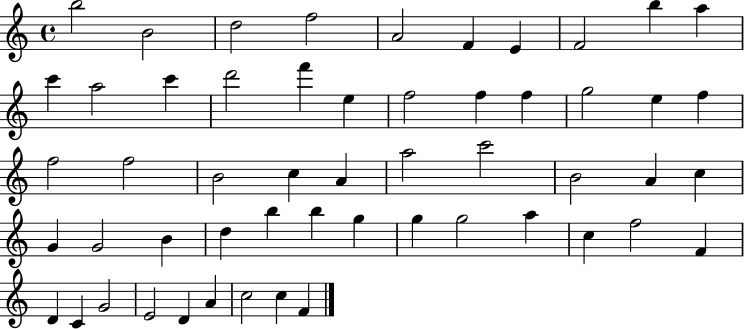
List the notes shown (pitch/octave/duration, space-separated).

B5/h B4/h D5/h F5/h A4/h F4/q E4/q F4/h B5/q A5/q C6/q A5/h C6/q D6/h F6/q E5/q F5/h F5/q F5/q G5/h E5/q F5/q F5/h F5/h B4/h C5/q A4/q A5/h C6/h B4/h A4/q C5/q G4/q G4/h B4/q D5/q B5/q B5/q G5/q G5/q G5/h A5/q C5/q F5/h F4/q D4/q C4/q G4/h E4/h D4/q A4/q C5/h C5/q F4/q